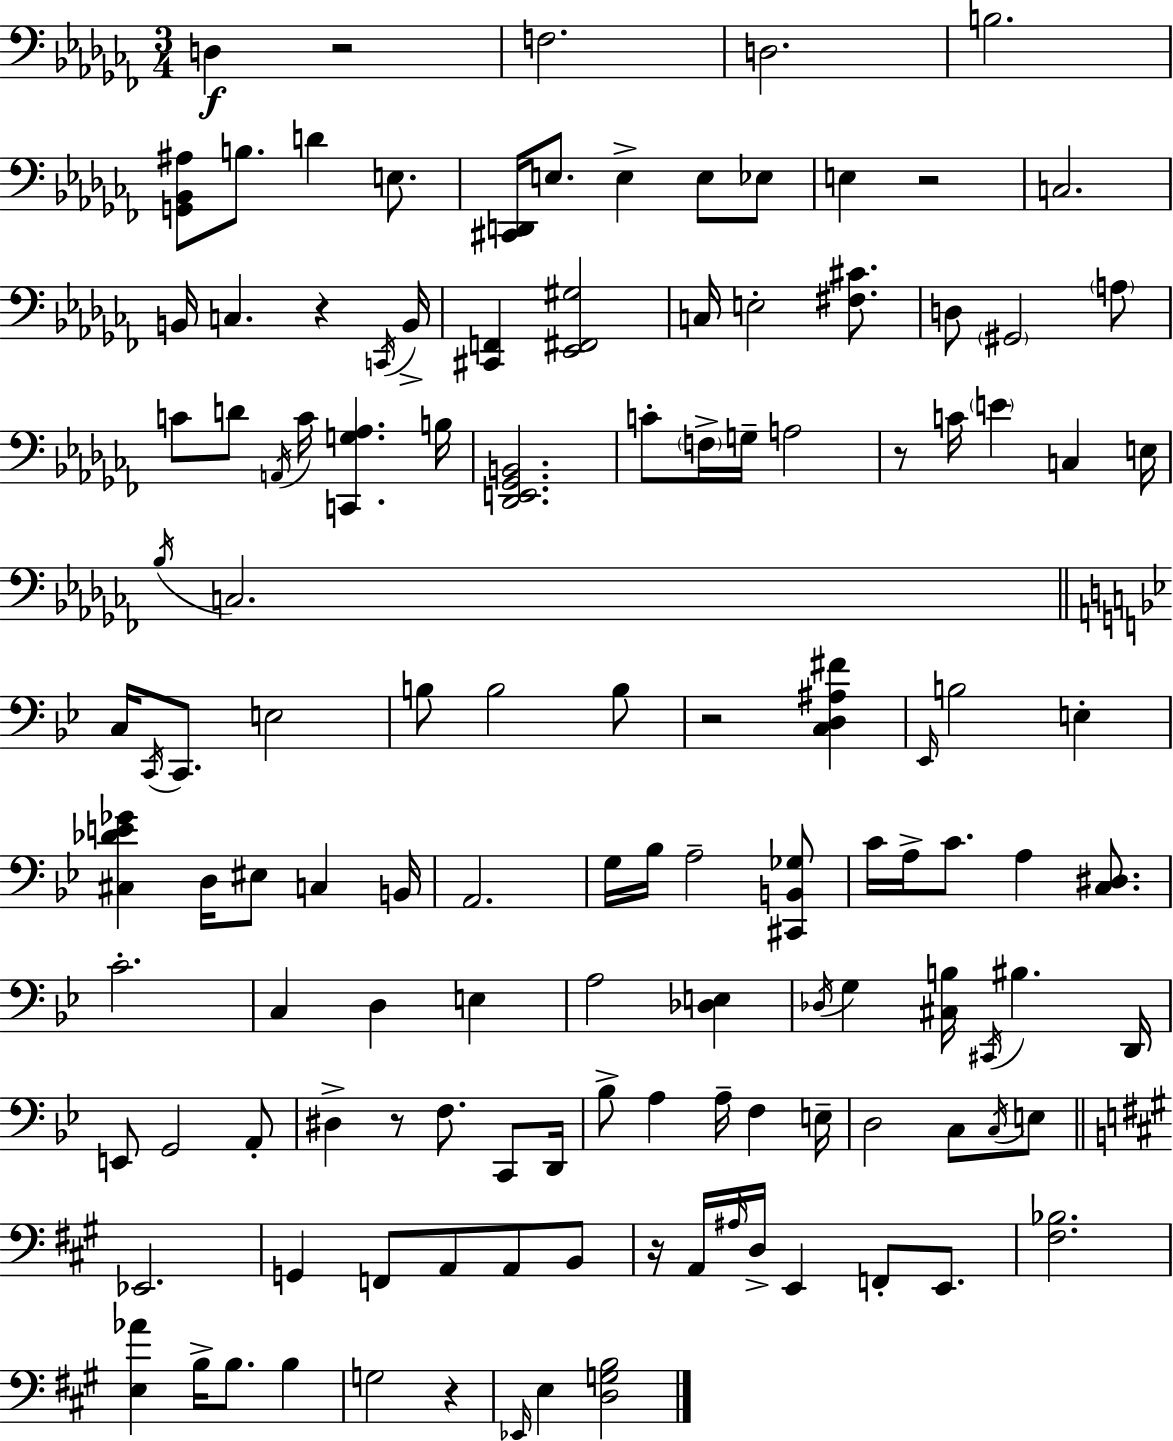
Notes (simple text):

D3/q R/h F3/h. D3/h. B3/h. [G2,Bb2,A#3]/e B3/e. D4/q E3/e. [C#2,D2]/s E3/e. E3/q E3/e Eb3/e E3/q R/h C3/h. B2/s C3/q. R/q {C2/s} B2/s [C#2,F2]/q [Eb2,F#2,G#3]/h C3/s E3/h [F#3,C#4]/e. D3/e G#2/h A3/e C4/e D4/e {A2/s} C4/s [C2,G3,Ab3]/q. B3/s [Db2,E2,Gb2,B2]/h. C4/e F3/s G3/s A3/h R/e C4/s E4/q C3/q E3/s {Bb3/s} C3/h. C3/s {C2/s} C2/e. E3/h B3/e B3/h B3/e R/h [C3,D3,A#3,F#4]/q {Eb2/s} B3/h E3/q [C#3,Db4,E4,Gb4]/q D3/s E#3/e C3/q B2/s A2/h. G3/s Bb3/s A3/h [C#2,B2,Gb3]/e C4/s A3/s C4/e. A3/q [C3,D#3]/e. C4/h. C3/q D3/q E3/q A3/h [Db3,E3]/q {Db3/s} G3/q [C#3,B3]/s {C#2/s} B#3/q. D2/s E2/e G2/h A2/e D#3/q R/e F3/e. C2/e D2/s Bb3/e A3/q A3/s F3/q E3/s D3/h C3/e {C3/s} E3/e Eb2/h. G2/q F2/e A2/e A2/e B2/e R/s A2/s {A#3/s} D3/s E2/q F2/e E2/e. [F#3,Bb3]/h. [E3,Ab4]/q B3/s B3/e. B3/q G3/h R/q {Eb2/s} E3/q [D3,G3,B3]/h